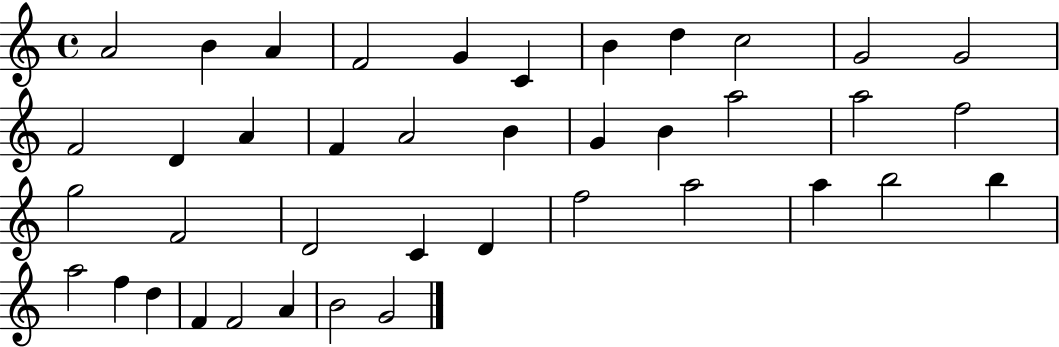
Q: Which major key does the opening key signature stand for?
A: C major